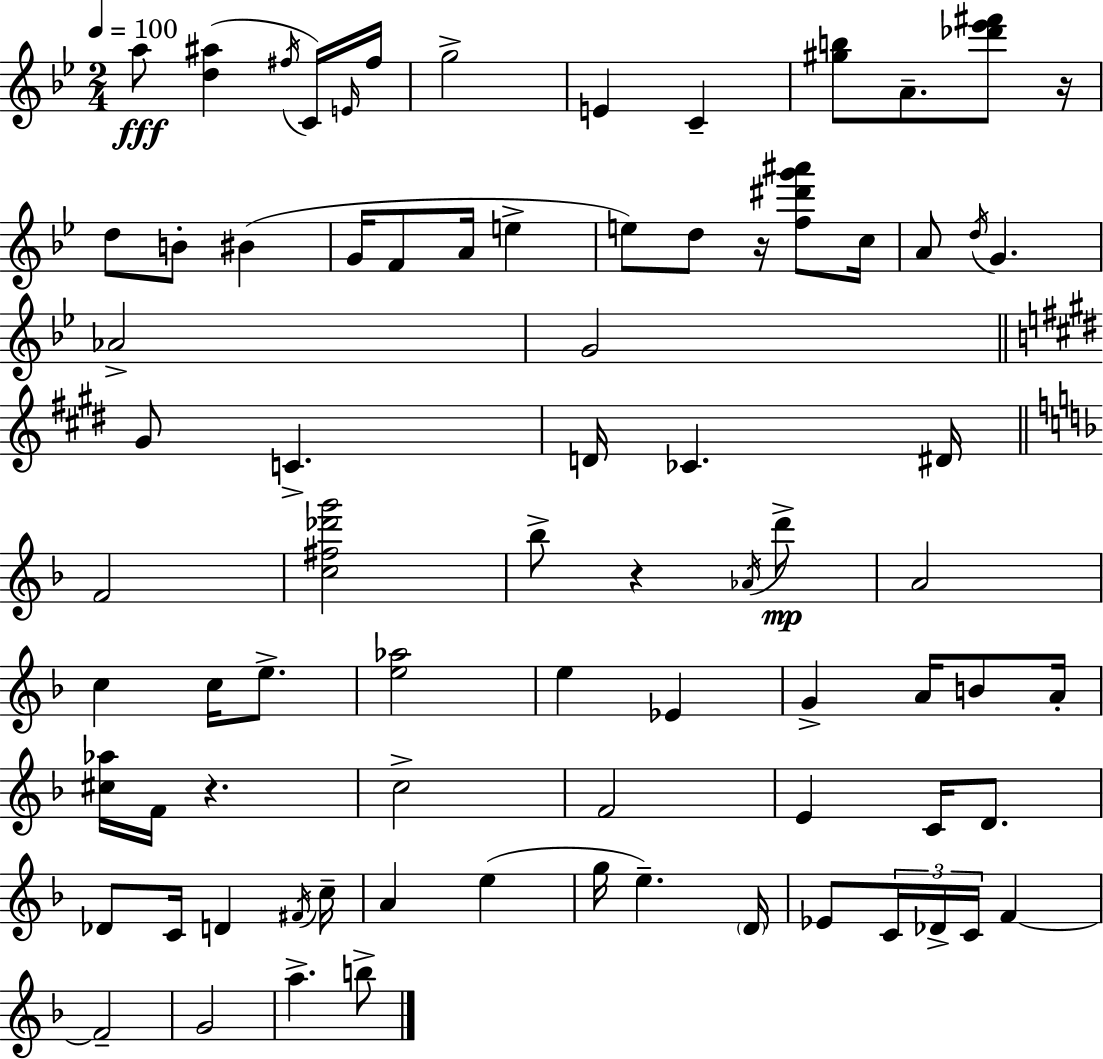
X:1
T:
M:2/4
L:1/8
Q:1/4=100
K:Bb
!fff!a ([d^a]2 {/^f/2} C/2) {=E/2} ^f/2 | !accent!g4 | =E2 !tenuto!C2 | [^g=b] !tenuto!A3/2 [_d'e'^f'] z/2 |
d .=B (^B2 | G/2 F A/2 !accent!=e2 | =e) d z/2 [f^d'g'^a'] c/2 | A {/d/2} G3 |
!accent!_A4 | G4 ||
K:E
G !accent!=C3 | =D/2 _C3 ^D/2 ||
K:F
F4 | [c^f_d'g']4 | !accent!b z2 {/_A/2} !mp!!accent!d' | A4 |
c2 c/2 !accent!e3/2 | [e_a]4 | e2 _E2 | !accent!G2 A/2 =B .A/2 |
[^c_a]/2 F/2 z3 | !accent!c4 | F4 | E2 C/2 D3/2 |
_D C/2 =D2 {/^F/2} !tenuto!c/2 | A2 (e2 | g/2 !tenuto!e3) D/2 | _E (3C/2 !accent!_D/2 C/2 F2- |
!tenuto!F4 | G4 | !accent!a3 !accent!=b |]